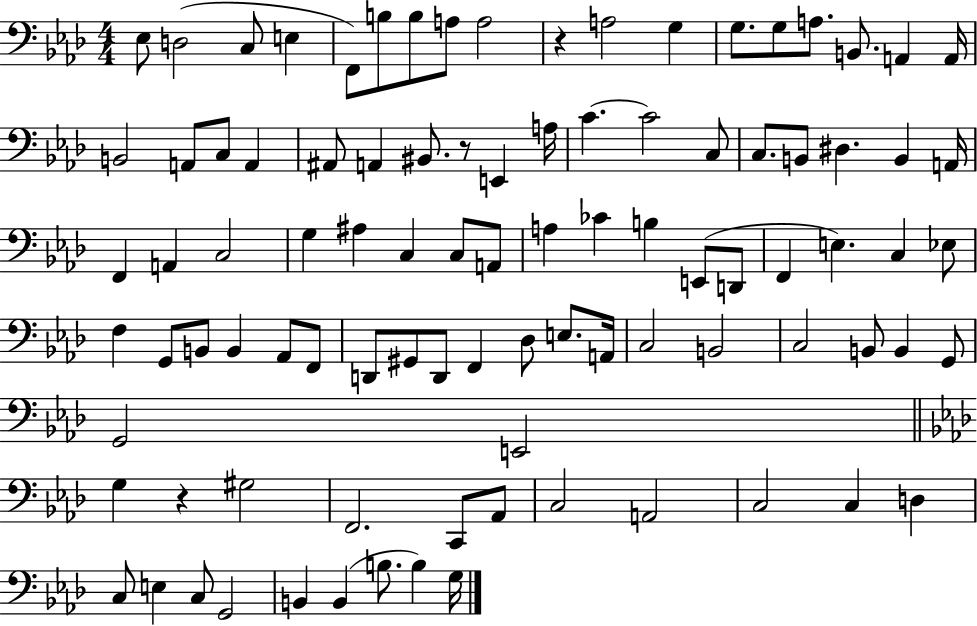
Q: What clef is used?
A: bass